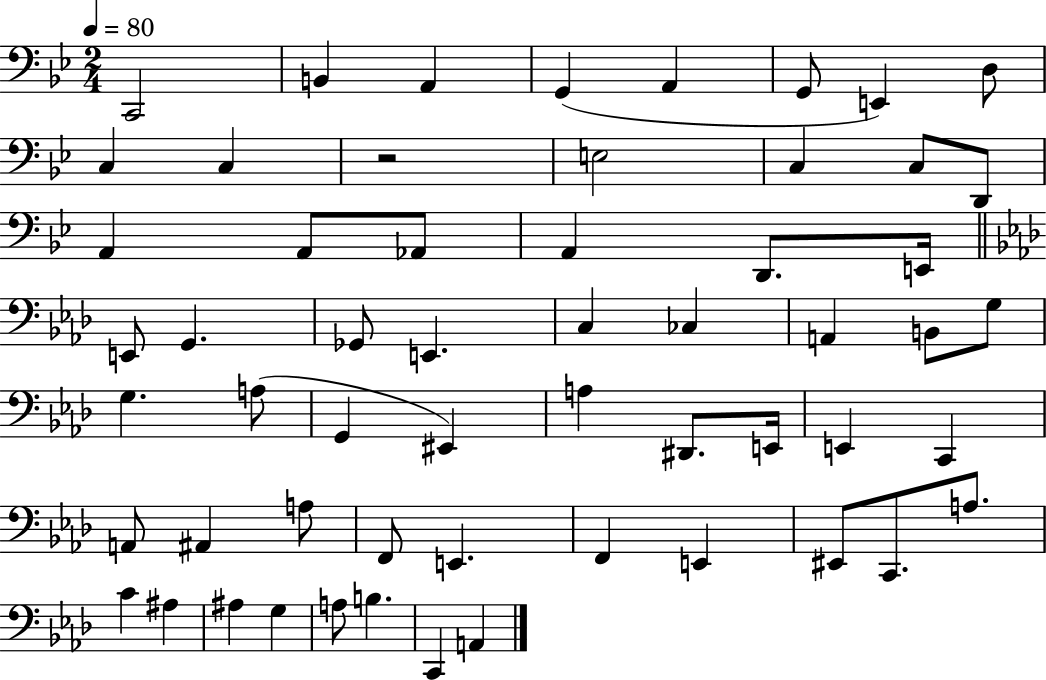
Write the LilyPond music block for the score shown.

{
  \clef bass
  \numericTimeSignature
  \time 2/4
  \key bes \major
  \tempo 4 = 80
  c,2 | b,4 a,4 | g,4( a,4 | g,8 e,4) d8 | \break c4 c4 | r2 | e2 | c4 c8 d,8 | \break a,4 a,8 aes,8 | a,4 d,8. e,16 | \bar "||" \break \key aes \major e,8 g,4. | ges,8 e,4. | c4 ces4 | a,4 b,8 g8 | \break g4. a8( | g,4 eis,4) | a4 dis,8. e,16 | e,4 c,4 | \break a,8 ais,4 a8 | f,8 e,4. | f,4 e,4 | eis,8 c,8. a8. | \break c'4 ais4 | ais4 g4 | a8 b4. | c,4 a,4 | \break \bar "|."
}